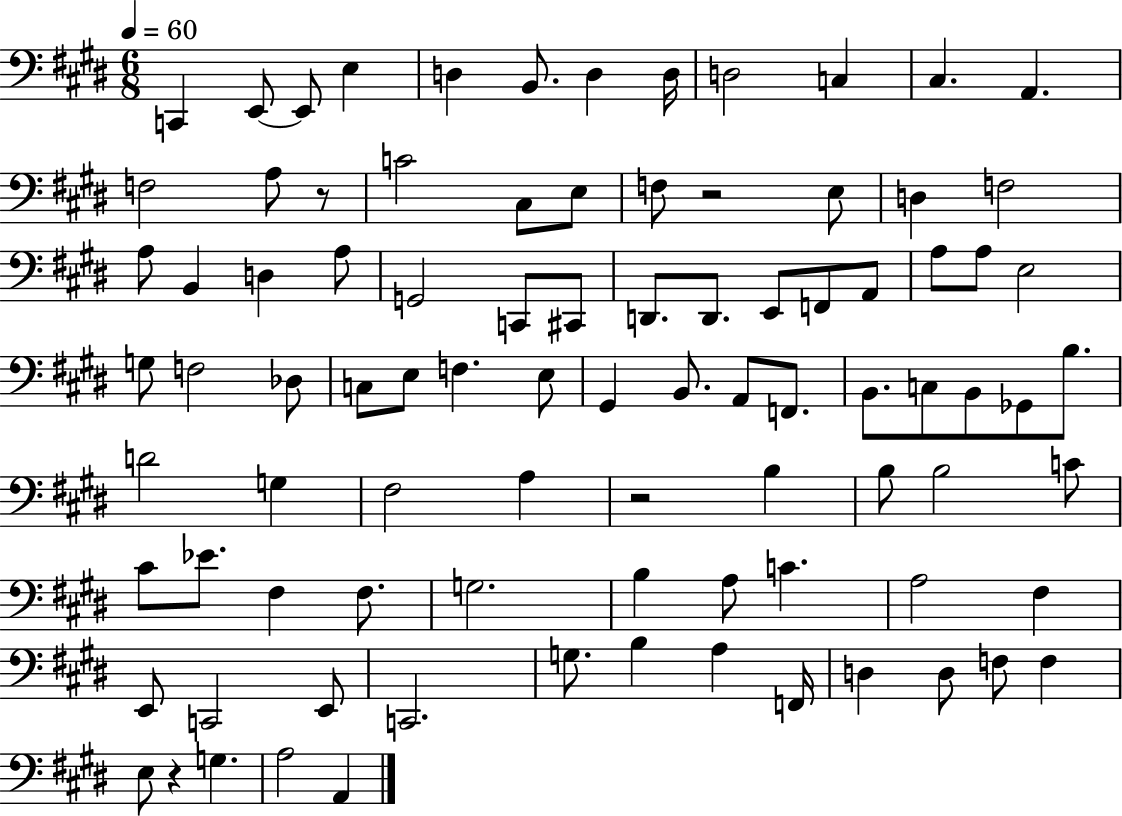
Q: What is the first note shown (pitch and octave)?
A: C2